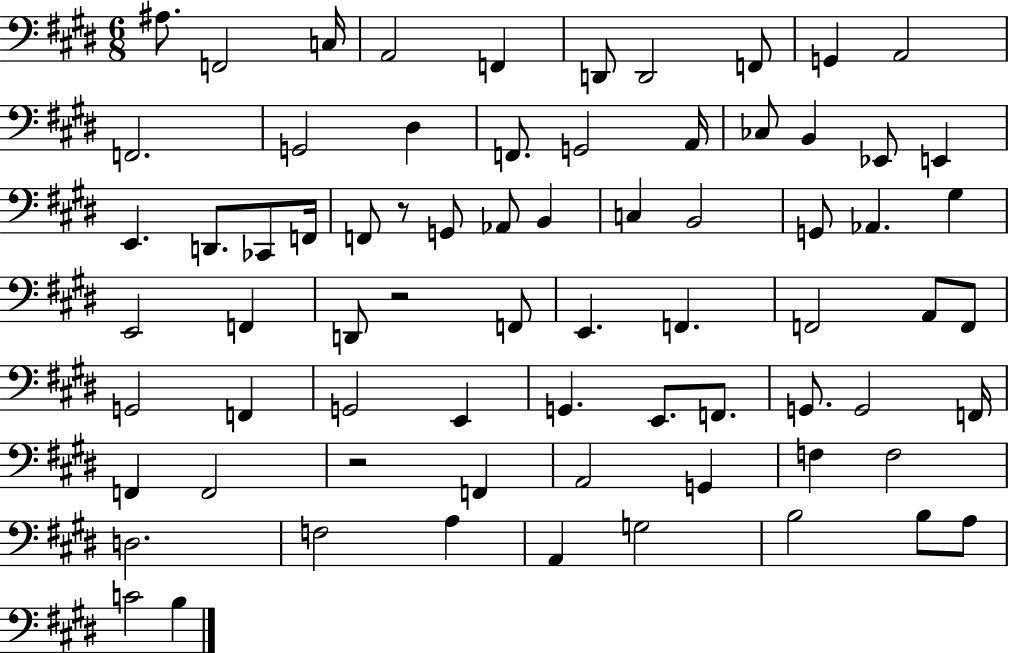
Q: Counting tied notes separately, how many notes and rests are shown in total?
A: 72